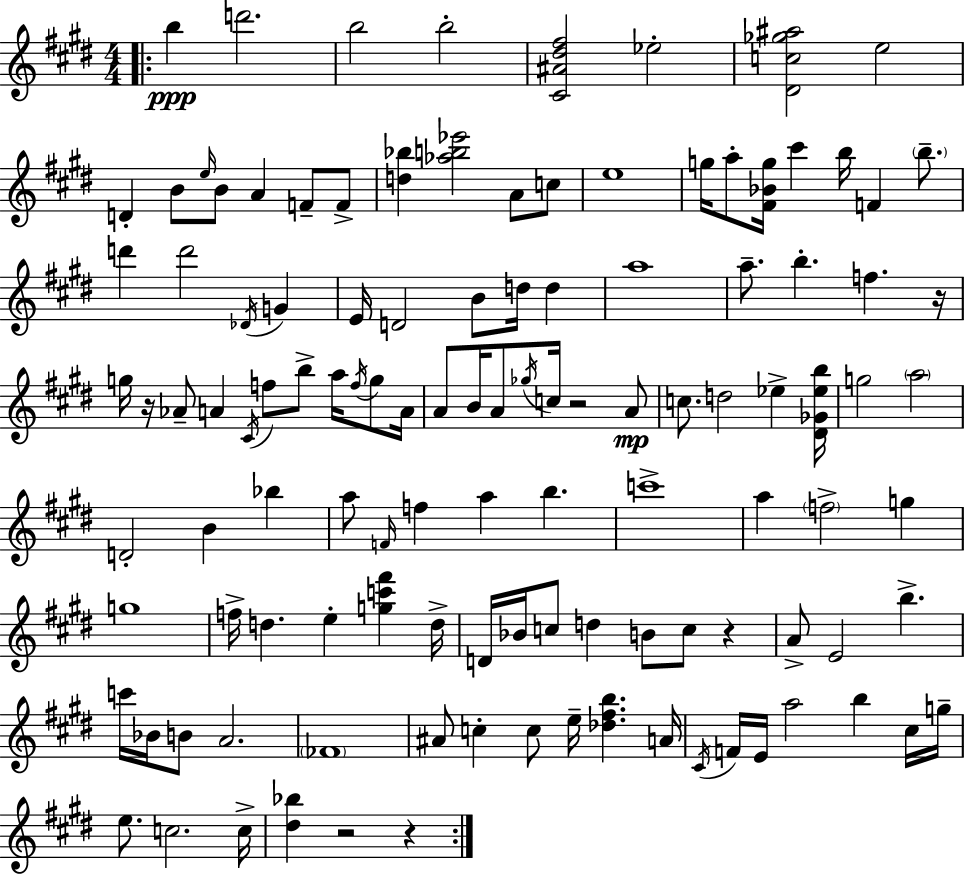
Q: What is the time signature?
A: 4/4